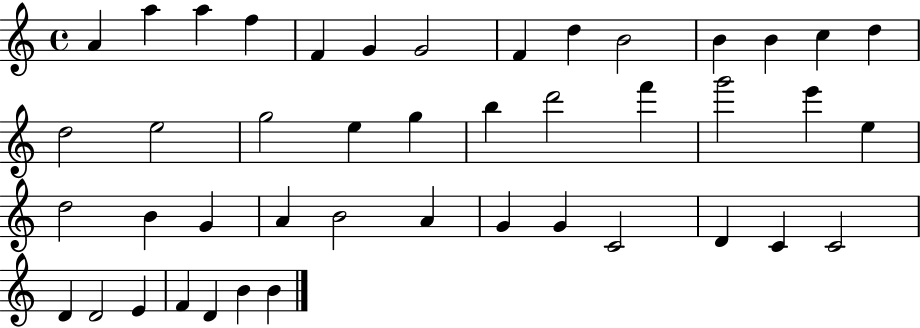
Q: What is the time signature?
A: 4/4